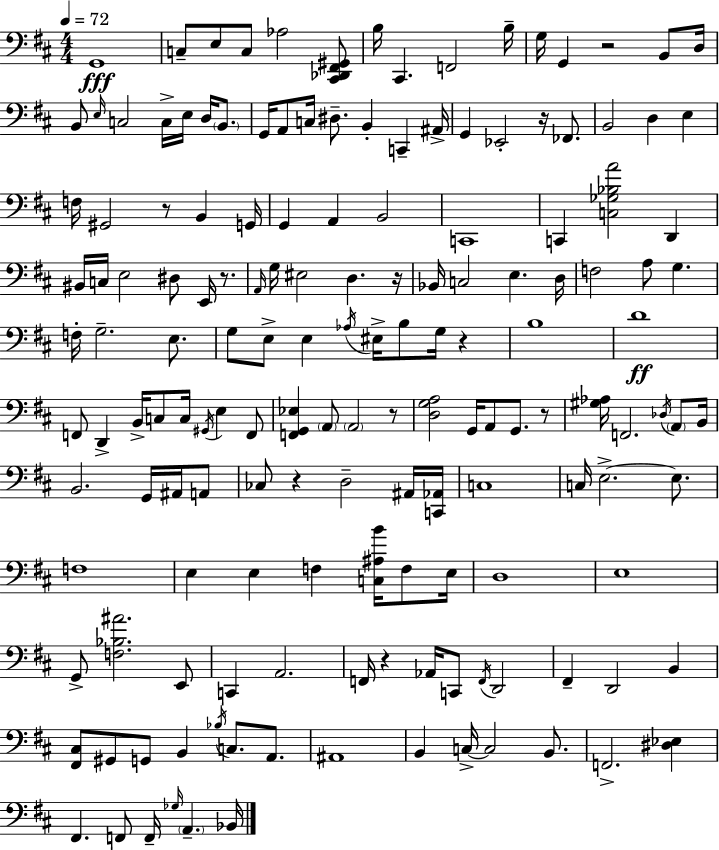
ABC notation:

X:1
T:
M:4/4
L:1/8
Q:1/4=72
K:D clef=bass
!fff!G,,8 | !tenuto!=C, E, =C, _A,4 [^C,,_D,,F,,^G,,] | B,/2 C,,3 =F,,4 !tenuto!B,/2 | G,/2 G,,2 z4 B,, D,/2 |
B,, {E,/2} =C,4 !accent!=C,/2 E,/2 D,/2 B,,3/2 | G,,/2 A,, =C,/2 !tenuto!^D,3/2 .B,,2 !tenuto!=C,,2 !accent!^A,,/2 | G,,2 ._E,,4 z/2 _F,,3/2 | B,,4 D,2 E,2 |
=F,/2 ^G,,4 z B,,2 =G,,/2 | G,,2 A,,2 B,,4 | =C,,8 | =C,,2 [=C,_G,_B,A]4 D,,2 |
^B,,/2 =C,/2 E,4 ^D, E,,/2 z3/2 | {A,,/2} G,/2 ^E,4 D,3 z/2 | _B,,/2 =C,4 E,3 D,/2 | =F,4 A, G,3 |
.=F,/2 !tenuto!G,6 E,3/2 | G, !accent!E, E,2 {/_A,/2} !accent!^E,/2 B, G,/2 z2 | B,8 | !ff!D8 |
=F,, !accent!D,,2 !accent!B,,/2 =C, =C,/2 {/^G,,/2} E,2 =F,, | [=F,,G,,_E,]2 A,, A,,4 z | [D,G,A,]4 G,,/2 A,, G,,3/2 z | [^G,_A,]/2 =F,,6 {/_D,/2} =A,, B,,/2 |
B,,6 G,,/2 ^A,,/2 =A,, | _C, z2 !tenuto!D,4 ^A,,/2 [=C,,_A,,]/2 | =C,8 | =C,/2 !accent!E,6- E,3/2 |
=F,8 | E,2 E,2 =F,2 [=C,^A,B]/2 =F, E,/2 | D,8 | E,8 |
!accent!G,, [=F,_B,^A]6 E,, | =C,,2 A,,6 | =F,,/2 z2 _A,,/2 =C,, {/=F,,/2} D,,4 | !tenuto!F,,2 D,,4 B,,2 |
[F,,C,] ^G,, =G,, B,,2 {/_B,/2} =C,3/2 A,,3/2 | ^A,,8 | B,,2 !accent!=C,/2- =C,4 B,,3/2 | !accent!=F,,6 [^D,_E,]2 |
F,,3 =F,, !tenuto!=F,,/2 {_G,/2} !tenuto!A,,3 _B,,/2 |]